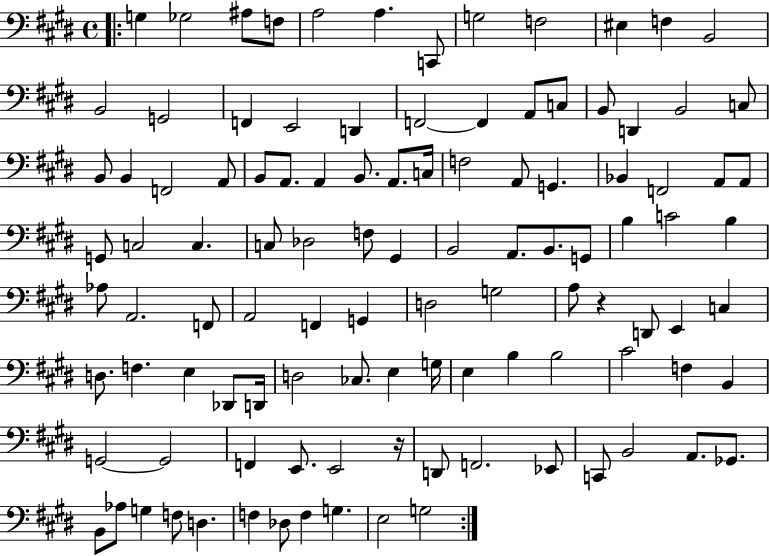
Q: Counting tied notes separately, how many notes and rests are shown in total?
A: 108